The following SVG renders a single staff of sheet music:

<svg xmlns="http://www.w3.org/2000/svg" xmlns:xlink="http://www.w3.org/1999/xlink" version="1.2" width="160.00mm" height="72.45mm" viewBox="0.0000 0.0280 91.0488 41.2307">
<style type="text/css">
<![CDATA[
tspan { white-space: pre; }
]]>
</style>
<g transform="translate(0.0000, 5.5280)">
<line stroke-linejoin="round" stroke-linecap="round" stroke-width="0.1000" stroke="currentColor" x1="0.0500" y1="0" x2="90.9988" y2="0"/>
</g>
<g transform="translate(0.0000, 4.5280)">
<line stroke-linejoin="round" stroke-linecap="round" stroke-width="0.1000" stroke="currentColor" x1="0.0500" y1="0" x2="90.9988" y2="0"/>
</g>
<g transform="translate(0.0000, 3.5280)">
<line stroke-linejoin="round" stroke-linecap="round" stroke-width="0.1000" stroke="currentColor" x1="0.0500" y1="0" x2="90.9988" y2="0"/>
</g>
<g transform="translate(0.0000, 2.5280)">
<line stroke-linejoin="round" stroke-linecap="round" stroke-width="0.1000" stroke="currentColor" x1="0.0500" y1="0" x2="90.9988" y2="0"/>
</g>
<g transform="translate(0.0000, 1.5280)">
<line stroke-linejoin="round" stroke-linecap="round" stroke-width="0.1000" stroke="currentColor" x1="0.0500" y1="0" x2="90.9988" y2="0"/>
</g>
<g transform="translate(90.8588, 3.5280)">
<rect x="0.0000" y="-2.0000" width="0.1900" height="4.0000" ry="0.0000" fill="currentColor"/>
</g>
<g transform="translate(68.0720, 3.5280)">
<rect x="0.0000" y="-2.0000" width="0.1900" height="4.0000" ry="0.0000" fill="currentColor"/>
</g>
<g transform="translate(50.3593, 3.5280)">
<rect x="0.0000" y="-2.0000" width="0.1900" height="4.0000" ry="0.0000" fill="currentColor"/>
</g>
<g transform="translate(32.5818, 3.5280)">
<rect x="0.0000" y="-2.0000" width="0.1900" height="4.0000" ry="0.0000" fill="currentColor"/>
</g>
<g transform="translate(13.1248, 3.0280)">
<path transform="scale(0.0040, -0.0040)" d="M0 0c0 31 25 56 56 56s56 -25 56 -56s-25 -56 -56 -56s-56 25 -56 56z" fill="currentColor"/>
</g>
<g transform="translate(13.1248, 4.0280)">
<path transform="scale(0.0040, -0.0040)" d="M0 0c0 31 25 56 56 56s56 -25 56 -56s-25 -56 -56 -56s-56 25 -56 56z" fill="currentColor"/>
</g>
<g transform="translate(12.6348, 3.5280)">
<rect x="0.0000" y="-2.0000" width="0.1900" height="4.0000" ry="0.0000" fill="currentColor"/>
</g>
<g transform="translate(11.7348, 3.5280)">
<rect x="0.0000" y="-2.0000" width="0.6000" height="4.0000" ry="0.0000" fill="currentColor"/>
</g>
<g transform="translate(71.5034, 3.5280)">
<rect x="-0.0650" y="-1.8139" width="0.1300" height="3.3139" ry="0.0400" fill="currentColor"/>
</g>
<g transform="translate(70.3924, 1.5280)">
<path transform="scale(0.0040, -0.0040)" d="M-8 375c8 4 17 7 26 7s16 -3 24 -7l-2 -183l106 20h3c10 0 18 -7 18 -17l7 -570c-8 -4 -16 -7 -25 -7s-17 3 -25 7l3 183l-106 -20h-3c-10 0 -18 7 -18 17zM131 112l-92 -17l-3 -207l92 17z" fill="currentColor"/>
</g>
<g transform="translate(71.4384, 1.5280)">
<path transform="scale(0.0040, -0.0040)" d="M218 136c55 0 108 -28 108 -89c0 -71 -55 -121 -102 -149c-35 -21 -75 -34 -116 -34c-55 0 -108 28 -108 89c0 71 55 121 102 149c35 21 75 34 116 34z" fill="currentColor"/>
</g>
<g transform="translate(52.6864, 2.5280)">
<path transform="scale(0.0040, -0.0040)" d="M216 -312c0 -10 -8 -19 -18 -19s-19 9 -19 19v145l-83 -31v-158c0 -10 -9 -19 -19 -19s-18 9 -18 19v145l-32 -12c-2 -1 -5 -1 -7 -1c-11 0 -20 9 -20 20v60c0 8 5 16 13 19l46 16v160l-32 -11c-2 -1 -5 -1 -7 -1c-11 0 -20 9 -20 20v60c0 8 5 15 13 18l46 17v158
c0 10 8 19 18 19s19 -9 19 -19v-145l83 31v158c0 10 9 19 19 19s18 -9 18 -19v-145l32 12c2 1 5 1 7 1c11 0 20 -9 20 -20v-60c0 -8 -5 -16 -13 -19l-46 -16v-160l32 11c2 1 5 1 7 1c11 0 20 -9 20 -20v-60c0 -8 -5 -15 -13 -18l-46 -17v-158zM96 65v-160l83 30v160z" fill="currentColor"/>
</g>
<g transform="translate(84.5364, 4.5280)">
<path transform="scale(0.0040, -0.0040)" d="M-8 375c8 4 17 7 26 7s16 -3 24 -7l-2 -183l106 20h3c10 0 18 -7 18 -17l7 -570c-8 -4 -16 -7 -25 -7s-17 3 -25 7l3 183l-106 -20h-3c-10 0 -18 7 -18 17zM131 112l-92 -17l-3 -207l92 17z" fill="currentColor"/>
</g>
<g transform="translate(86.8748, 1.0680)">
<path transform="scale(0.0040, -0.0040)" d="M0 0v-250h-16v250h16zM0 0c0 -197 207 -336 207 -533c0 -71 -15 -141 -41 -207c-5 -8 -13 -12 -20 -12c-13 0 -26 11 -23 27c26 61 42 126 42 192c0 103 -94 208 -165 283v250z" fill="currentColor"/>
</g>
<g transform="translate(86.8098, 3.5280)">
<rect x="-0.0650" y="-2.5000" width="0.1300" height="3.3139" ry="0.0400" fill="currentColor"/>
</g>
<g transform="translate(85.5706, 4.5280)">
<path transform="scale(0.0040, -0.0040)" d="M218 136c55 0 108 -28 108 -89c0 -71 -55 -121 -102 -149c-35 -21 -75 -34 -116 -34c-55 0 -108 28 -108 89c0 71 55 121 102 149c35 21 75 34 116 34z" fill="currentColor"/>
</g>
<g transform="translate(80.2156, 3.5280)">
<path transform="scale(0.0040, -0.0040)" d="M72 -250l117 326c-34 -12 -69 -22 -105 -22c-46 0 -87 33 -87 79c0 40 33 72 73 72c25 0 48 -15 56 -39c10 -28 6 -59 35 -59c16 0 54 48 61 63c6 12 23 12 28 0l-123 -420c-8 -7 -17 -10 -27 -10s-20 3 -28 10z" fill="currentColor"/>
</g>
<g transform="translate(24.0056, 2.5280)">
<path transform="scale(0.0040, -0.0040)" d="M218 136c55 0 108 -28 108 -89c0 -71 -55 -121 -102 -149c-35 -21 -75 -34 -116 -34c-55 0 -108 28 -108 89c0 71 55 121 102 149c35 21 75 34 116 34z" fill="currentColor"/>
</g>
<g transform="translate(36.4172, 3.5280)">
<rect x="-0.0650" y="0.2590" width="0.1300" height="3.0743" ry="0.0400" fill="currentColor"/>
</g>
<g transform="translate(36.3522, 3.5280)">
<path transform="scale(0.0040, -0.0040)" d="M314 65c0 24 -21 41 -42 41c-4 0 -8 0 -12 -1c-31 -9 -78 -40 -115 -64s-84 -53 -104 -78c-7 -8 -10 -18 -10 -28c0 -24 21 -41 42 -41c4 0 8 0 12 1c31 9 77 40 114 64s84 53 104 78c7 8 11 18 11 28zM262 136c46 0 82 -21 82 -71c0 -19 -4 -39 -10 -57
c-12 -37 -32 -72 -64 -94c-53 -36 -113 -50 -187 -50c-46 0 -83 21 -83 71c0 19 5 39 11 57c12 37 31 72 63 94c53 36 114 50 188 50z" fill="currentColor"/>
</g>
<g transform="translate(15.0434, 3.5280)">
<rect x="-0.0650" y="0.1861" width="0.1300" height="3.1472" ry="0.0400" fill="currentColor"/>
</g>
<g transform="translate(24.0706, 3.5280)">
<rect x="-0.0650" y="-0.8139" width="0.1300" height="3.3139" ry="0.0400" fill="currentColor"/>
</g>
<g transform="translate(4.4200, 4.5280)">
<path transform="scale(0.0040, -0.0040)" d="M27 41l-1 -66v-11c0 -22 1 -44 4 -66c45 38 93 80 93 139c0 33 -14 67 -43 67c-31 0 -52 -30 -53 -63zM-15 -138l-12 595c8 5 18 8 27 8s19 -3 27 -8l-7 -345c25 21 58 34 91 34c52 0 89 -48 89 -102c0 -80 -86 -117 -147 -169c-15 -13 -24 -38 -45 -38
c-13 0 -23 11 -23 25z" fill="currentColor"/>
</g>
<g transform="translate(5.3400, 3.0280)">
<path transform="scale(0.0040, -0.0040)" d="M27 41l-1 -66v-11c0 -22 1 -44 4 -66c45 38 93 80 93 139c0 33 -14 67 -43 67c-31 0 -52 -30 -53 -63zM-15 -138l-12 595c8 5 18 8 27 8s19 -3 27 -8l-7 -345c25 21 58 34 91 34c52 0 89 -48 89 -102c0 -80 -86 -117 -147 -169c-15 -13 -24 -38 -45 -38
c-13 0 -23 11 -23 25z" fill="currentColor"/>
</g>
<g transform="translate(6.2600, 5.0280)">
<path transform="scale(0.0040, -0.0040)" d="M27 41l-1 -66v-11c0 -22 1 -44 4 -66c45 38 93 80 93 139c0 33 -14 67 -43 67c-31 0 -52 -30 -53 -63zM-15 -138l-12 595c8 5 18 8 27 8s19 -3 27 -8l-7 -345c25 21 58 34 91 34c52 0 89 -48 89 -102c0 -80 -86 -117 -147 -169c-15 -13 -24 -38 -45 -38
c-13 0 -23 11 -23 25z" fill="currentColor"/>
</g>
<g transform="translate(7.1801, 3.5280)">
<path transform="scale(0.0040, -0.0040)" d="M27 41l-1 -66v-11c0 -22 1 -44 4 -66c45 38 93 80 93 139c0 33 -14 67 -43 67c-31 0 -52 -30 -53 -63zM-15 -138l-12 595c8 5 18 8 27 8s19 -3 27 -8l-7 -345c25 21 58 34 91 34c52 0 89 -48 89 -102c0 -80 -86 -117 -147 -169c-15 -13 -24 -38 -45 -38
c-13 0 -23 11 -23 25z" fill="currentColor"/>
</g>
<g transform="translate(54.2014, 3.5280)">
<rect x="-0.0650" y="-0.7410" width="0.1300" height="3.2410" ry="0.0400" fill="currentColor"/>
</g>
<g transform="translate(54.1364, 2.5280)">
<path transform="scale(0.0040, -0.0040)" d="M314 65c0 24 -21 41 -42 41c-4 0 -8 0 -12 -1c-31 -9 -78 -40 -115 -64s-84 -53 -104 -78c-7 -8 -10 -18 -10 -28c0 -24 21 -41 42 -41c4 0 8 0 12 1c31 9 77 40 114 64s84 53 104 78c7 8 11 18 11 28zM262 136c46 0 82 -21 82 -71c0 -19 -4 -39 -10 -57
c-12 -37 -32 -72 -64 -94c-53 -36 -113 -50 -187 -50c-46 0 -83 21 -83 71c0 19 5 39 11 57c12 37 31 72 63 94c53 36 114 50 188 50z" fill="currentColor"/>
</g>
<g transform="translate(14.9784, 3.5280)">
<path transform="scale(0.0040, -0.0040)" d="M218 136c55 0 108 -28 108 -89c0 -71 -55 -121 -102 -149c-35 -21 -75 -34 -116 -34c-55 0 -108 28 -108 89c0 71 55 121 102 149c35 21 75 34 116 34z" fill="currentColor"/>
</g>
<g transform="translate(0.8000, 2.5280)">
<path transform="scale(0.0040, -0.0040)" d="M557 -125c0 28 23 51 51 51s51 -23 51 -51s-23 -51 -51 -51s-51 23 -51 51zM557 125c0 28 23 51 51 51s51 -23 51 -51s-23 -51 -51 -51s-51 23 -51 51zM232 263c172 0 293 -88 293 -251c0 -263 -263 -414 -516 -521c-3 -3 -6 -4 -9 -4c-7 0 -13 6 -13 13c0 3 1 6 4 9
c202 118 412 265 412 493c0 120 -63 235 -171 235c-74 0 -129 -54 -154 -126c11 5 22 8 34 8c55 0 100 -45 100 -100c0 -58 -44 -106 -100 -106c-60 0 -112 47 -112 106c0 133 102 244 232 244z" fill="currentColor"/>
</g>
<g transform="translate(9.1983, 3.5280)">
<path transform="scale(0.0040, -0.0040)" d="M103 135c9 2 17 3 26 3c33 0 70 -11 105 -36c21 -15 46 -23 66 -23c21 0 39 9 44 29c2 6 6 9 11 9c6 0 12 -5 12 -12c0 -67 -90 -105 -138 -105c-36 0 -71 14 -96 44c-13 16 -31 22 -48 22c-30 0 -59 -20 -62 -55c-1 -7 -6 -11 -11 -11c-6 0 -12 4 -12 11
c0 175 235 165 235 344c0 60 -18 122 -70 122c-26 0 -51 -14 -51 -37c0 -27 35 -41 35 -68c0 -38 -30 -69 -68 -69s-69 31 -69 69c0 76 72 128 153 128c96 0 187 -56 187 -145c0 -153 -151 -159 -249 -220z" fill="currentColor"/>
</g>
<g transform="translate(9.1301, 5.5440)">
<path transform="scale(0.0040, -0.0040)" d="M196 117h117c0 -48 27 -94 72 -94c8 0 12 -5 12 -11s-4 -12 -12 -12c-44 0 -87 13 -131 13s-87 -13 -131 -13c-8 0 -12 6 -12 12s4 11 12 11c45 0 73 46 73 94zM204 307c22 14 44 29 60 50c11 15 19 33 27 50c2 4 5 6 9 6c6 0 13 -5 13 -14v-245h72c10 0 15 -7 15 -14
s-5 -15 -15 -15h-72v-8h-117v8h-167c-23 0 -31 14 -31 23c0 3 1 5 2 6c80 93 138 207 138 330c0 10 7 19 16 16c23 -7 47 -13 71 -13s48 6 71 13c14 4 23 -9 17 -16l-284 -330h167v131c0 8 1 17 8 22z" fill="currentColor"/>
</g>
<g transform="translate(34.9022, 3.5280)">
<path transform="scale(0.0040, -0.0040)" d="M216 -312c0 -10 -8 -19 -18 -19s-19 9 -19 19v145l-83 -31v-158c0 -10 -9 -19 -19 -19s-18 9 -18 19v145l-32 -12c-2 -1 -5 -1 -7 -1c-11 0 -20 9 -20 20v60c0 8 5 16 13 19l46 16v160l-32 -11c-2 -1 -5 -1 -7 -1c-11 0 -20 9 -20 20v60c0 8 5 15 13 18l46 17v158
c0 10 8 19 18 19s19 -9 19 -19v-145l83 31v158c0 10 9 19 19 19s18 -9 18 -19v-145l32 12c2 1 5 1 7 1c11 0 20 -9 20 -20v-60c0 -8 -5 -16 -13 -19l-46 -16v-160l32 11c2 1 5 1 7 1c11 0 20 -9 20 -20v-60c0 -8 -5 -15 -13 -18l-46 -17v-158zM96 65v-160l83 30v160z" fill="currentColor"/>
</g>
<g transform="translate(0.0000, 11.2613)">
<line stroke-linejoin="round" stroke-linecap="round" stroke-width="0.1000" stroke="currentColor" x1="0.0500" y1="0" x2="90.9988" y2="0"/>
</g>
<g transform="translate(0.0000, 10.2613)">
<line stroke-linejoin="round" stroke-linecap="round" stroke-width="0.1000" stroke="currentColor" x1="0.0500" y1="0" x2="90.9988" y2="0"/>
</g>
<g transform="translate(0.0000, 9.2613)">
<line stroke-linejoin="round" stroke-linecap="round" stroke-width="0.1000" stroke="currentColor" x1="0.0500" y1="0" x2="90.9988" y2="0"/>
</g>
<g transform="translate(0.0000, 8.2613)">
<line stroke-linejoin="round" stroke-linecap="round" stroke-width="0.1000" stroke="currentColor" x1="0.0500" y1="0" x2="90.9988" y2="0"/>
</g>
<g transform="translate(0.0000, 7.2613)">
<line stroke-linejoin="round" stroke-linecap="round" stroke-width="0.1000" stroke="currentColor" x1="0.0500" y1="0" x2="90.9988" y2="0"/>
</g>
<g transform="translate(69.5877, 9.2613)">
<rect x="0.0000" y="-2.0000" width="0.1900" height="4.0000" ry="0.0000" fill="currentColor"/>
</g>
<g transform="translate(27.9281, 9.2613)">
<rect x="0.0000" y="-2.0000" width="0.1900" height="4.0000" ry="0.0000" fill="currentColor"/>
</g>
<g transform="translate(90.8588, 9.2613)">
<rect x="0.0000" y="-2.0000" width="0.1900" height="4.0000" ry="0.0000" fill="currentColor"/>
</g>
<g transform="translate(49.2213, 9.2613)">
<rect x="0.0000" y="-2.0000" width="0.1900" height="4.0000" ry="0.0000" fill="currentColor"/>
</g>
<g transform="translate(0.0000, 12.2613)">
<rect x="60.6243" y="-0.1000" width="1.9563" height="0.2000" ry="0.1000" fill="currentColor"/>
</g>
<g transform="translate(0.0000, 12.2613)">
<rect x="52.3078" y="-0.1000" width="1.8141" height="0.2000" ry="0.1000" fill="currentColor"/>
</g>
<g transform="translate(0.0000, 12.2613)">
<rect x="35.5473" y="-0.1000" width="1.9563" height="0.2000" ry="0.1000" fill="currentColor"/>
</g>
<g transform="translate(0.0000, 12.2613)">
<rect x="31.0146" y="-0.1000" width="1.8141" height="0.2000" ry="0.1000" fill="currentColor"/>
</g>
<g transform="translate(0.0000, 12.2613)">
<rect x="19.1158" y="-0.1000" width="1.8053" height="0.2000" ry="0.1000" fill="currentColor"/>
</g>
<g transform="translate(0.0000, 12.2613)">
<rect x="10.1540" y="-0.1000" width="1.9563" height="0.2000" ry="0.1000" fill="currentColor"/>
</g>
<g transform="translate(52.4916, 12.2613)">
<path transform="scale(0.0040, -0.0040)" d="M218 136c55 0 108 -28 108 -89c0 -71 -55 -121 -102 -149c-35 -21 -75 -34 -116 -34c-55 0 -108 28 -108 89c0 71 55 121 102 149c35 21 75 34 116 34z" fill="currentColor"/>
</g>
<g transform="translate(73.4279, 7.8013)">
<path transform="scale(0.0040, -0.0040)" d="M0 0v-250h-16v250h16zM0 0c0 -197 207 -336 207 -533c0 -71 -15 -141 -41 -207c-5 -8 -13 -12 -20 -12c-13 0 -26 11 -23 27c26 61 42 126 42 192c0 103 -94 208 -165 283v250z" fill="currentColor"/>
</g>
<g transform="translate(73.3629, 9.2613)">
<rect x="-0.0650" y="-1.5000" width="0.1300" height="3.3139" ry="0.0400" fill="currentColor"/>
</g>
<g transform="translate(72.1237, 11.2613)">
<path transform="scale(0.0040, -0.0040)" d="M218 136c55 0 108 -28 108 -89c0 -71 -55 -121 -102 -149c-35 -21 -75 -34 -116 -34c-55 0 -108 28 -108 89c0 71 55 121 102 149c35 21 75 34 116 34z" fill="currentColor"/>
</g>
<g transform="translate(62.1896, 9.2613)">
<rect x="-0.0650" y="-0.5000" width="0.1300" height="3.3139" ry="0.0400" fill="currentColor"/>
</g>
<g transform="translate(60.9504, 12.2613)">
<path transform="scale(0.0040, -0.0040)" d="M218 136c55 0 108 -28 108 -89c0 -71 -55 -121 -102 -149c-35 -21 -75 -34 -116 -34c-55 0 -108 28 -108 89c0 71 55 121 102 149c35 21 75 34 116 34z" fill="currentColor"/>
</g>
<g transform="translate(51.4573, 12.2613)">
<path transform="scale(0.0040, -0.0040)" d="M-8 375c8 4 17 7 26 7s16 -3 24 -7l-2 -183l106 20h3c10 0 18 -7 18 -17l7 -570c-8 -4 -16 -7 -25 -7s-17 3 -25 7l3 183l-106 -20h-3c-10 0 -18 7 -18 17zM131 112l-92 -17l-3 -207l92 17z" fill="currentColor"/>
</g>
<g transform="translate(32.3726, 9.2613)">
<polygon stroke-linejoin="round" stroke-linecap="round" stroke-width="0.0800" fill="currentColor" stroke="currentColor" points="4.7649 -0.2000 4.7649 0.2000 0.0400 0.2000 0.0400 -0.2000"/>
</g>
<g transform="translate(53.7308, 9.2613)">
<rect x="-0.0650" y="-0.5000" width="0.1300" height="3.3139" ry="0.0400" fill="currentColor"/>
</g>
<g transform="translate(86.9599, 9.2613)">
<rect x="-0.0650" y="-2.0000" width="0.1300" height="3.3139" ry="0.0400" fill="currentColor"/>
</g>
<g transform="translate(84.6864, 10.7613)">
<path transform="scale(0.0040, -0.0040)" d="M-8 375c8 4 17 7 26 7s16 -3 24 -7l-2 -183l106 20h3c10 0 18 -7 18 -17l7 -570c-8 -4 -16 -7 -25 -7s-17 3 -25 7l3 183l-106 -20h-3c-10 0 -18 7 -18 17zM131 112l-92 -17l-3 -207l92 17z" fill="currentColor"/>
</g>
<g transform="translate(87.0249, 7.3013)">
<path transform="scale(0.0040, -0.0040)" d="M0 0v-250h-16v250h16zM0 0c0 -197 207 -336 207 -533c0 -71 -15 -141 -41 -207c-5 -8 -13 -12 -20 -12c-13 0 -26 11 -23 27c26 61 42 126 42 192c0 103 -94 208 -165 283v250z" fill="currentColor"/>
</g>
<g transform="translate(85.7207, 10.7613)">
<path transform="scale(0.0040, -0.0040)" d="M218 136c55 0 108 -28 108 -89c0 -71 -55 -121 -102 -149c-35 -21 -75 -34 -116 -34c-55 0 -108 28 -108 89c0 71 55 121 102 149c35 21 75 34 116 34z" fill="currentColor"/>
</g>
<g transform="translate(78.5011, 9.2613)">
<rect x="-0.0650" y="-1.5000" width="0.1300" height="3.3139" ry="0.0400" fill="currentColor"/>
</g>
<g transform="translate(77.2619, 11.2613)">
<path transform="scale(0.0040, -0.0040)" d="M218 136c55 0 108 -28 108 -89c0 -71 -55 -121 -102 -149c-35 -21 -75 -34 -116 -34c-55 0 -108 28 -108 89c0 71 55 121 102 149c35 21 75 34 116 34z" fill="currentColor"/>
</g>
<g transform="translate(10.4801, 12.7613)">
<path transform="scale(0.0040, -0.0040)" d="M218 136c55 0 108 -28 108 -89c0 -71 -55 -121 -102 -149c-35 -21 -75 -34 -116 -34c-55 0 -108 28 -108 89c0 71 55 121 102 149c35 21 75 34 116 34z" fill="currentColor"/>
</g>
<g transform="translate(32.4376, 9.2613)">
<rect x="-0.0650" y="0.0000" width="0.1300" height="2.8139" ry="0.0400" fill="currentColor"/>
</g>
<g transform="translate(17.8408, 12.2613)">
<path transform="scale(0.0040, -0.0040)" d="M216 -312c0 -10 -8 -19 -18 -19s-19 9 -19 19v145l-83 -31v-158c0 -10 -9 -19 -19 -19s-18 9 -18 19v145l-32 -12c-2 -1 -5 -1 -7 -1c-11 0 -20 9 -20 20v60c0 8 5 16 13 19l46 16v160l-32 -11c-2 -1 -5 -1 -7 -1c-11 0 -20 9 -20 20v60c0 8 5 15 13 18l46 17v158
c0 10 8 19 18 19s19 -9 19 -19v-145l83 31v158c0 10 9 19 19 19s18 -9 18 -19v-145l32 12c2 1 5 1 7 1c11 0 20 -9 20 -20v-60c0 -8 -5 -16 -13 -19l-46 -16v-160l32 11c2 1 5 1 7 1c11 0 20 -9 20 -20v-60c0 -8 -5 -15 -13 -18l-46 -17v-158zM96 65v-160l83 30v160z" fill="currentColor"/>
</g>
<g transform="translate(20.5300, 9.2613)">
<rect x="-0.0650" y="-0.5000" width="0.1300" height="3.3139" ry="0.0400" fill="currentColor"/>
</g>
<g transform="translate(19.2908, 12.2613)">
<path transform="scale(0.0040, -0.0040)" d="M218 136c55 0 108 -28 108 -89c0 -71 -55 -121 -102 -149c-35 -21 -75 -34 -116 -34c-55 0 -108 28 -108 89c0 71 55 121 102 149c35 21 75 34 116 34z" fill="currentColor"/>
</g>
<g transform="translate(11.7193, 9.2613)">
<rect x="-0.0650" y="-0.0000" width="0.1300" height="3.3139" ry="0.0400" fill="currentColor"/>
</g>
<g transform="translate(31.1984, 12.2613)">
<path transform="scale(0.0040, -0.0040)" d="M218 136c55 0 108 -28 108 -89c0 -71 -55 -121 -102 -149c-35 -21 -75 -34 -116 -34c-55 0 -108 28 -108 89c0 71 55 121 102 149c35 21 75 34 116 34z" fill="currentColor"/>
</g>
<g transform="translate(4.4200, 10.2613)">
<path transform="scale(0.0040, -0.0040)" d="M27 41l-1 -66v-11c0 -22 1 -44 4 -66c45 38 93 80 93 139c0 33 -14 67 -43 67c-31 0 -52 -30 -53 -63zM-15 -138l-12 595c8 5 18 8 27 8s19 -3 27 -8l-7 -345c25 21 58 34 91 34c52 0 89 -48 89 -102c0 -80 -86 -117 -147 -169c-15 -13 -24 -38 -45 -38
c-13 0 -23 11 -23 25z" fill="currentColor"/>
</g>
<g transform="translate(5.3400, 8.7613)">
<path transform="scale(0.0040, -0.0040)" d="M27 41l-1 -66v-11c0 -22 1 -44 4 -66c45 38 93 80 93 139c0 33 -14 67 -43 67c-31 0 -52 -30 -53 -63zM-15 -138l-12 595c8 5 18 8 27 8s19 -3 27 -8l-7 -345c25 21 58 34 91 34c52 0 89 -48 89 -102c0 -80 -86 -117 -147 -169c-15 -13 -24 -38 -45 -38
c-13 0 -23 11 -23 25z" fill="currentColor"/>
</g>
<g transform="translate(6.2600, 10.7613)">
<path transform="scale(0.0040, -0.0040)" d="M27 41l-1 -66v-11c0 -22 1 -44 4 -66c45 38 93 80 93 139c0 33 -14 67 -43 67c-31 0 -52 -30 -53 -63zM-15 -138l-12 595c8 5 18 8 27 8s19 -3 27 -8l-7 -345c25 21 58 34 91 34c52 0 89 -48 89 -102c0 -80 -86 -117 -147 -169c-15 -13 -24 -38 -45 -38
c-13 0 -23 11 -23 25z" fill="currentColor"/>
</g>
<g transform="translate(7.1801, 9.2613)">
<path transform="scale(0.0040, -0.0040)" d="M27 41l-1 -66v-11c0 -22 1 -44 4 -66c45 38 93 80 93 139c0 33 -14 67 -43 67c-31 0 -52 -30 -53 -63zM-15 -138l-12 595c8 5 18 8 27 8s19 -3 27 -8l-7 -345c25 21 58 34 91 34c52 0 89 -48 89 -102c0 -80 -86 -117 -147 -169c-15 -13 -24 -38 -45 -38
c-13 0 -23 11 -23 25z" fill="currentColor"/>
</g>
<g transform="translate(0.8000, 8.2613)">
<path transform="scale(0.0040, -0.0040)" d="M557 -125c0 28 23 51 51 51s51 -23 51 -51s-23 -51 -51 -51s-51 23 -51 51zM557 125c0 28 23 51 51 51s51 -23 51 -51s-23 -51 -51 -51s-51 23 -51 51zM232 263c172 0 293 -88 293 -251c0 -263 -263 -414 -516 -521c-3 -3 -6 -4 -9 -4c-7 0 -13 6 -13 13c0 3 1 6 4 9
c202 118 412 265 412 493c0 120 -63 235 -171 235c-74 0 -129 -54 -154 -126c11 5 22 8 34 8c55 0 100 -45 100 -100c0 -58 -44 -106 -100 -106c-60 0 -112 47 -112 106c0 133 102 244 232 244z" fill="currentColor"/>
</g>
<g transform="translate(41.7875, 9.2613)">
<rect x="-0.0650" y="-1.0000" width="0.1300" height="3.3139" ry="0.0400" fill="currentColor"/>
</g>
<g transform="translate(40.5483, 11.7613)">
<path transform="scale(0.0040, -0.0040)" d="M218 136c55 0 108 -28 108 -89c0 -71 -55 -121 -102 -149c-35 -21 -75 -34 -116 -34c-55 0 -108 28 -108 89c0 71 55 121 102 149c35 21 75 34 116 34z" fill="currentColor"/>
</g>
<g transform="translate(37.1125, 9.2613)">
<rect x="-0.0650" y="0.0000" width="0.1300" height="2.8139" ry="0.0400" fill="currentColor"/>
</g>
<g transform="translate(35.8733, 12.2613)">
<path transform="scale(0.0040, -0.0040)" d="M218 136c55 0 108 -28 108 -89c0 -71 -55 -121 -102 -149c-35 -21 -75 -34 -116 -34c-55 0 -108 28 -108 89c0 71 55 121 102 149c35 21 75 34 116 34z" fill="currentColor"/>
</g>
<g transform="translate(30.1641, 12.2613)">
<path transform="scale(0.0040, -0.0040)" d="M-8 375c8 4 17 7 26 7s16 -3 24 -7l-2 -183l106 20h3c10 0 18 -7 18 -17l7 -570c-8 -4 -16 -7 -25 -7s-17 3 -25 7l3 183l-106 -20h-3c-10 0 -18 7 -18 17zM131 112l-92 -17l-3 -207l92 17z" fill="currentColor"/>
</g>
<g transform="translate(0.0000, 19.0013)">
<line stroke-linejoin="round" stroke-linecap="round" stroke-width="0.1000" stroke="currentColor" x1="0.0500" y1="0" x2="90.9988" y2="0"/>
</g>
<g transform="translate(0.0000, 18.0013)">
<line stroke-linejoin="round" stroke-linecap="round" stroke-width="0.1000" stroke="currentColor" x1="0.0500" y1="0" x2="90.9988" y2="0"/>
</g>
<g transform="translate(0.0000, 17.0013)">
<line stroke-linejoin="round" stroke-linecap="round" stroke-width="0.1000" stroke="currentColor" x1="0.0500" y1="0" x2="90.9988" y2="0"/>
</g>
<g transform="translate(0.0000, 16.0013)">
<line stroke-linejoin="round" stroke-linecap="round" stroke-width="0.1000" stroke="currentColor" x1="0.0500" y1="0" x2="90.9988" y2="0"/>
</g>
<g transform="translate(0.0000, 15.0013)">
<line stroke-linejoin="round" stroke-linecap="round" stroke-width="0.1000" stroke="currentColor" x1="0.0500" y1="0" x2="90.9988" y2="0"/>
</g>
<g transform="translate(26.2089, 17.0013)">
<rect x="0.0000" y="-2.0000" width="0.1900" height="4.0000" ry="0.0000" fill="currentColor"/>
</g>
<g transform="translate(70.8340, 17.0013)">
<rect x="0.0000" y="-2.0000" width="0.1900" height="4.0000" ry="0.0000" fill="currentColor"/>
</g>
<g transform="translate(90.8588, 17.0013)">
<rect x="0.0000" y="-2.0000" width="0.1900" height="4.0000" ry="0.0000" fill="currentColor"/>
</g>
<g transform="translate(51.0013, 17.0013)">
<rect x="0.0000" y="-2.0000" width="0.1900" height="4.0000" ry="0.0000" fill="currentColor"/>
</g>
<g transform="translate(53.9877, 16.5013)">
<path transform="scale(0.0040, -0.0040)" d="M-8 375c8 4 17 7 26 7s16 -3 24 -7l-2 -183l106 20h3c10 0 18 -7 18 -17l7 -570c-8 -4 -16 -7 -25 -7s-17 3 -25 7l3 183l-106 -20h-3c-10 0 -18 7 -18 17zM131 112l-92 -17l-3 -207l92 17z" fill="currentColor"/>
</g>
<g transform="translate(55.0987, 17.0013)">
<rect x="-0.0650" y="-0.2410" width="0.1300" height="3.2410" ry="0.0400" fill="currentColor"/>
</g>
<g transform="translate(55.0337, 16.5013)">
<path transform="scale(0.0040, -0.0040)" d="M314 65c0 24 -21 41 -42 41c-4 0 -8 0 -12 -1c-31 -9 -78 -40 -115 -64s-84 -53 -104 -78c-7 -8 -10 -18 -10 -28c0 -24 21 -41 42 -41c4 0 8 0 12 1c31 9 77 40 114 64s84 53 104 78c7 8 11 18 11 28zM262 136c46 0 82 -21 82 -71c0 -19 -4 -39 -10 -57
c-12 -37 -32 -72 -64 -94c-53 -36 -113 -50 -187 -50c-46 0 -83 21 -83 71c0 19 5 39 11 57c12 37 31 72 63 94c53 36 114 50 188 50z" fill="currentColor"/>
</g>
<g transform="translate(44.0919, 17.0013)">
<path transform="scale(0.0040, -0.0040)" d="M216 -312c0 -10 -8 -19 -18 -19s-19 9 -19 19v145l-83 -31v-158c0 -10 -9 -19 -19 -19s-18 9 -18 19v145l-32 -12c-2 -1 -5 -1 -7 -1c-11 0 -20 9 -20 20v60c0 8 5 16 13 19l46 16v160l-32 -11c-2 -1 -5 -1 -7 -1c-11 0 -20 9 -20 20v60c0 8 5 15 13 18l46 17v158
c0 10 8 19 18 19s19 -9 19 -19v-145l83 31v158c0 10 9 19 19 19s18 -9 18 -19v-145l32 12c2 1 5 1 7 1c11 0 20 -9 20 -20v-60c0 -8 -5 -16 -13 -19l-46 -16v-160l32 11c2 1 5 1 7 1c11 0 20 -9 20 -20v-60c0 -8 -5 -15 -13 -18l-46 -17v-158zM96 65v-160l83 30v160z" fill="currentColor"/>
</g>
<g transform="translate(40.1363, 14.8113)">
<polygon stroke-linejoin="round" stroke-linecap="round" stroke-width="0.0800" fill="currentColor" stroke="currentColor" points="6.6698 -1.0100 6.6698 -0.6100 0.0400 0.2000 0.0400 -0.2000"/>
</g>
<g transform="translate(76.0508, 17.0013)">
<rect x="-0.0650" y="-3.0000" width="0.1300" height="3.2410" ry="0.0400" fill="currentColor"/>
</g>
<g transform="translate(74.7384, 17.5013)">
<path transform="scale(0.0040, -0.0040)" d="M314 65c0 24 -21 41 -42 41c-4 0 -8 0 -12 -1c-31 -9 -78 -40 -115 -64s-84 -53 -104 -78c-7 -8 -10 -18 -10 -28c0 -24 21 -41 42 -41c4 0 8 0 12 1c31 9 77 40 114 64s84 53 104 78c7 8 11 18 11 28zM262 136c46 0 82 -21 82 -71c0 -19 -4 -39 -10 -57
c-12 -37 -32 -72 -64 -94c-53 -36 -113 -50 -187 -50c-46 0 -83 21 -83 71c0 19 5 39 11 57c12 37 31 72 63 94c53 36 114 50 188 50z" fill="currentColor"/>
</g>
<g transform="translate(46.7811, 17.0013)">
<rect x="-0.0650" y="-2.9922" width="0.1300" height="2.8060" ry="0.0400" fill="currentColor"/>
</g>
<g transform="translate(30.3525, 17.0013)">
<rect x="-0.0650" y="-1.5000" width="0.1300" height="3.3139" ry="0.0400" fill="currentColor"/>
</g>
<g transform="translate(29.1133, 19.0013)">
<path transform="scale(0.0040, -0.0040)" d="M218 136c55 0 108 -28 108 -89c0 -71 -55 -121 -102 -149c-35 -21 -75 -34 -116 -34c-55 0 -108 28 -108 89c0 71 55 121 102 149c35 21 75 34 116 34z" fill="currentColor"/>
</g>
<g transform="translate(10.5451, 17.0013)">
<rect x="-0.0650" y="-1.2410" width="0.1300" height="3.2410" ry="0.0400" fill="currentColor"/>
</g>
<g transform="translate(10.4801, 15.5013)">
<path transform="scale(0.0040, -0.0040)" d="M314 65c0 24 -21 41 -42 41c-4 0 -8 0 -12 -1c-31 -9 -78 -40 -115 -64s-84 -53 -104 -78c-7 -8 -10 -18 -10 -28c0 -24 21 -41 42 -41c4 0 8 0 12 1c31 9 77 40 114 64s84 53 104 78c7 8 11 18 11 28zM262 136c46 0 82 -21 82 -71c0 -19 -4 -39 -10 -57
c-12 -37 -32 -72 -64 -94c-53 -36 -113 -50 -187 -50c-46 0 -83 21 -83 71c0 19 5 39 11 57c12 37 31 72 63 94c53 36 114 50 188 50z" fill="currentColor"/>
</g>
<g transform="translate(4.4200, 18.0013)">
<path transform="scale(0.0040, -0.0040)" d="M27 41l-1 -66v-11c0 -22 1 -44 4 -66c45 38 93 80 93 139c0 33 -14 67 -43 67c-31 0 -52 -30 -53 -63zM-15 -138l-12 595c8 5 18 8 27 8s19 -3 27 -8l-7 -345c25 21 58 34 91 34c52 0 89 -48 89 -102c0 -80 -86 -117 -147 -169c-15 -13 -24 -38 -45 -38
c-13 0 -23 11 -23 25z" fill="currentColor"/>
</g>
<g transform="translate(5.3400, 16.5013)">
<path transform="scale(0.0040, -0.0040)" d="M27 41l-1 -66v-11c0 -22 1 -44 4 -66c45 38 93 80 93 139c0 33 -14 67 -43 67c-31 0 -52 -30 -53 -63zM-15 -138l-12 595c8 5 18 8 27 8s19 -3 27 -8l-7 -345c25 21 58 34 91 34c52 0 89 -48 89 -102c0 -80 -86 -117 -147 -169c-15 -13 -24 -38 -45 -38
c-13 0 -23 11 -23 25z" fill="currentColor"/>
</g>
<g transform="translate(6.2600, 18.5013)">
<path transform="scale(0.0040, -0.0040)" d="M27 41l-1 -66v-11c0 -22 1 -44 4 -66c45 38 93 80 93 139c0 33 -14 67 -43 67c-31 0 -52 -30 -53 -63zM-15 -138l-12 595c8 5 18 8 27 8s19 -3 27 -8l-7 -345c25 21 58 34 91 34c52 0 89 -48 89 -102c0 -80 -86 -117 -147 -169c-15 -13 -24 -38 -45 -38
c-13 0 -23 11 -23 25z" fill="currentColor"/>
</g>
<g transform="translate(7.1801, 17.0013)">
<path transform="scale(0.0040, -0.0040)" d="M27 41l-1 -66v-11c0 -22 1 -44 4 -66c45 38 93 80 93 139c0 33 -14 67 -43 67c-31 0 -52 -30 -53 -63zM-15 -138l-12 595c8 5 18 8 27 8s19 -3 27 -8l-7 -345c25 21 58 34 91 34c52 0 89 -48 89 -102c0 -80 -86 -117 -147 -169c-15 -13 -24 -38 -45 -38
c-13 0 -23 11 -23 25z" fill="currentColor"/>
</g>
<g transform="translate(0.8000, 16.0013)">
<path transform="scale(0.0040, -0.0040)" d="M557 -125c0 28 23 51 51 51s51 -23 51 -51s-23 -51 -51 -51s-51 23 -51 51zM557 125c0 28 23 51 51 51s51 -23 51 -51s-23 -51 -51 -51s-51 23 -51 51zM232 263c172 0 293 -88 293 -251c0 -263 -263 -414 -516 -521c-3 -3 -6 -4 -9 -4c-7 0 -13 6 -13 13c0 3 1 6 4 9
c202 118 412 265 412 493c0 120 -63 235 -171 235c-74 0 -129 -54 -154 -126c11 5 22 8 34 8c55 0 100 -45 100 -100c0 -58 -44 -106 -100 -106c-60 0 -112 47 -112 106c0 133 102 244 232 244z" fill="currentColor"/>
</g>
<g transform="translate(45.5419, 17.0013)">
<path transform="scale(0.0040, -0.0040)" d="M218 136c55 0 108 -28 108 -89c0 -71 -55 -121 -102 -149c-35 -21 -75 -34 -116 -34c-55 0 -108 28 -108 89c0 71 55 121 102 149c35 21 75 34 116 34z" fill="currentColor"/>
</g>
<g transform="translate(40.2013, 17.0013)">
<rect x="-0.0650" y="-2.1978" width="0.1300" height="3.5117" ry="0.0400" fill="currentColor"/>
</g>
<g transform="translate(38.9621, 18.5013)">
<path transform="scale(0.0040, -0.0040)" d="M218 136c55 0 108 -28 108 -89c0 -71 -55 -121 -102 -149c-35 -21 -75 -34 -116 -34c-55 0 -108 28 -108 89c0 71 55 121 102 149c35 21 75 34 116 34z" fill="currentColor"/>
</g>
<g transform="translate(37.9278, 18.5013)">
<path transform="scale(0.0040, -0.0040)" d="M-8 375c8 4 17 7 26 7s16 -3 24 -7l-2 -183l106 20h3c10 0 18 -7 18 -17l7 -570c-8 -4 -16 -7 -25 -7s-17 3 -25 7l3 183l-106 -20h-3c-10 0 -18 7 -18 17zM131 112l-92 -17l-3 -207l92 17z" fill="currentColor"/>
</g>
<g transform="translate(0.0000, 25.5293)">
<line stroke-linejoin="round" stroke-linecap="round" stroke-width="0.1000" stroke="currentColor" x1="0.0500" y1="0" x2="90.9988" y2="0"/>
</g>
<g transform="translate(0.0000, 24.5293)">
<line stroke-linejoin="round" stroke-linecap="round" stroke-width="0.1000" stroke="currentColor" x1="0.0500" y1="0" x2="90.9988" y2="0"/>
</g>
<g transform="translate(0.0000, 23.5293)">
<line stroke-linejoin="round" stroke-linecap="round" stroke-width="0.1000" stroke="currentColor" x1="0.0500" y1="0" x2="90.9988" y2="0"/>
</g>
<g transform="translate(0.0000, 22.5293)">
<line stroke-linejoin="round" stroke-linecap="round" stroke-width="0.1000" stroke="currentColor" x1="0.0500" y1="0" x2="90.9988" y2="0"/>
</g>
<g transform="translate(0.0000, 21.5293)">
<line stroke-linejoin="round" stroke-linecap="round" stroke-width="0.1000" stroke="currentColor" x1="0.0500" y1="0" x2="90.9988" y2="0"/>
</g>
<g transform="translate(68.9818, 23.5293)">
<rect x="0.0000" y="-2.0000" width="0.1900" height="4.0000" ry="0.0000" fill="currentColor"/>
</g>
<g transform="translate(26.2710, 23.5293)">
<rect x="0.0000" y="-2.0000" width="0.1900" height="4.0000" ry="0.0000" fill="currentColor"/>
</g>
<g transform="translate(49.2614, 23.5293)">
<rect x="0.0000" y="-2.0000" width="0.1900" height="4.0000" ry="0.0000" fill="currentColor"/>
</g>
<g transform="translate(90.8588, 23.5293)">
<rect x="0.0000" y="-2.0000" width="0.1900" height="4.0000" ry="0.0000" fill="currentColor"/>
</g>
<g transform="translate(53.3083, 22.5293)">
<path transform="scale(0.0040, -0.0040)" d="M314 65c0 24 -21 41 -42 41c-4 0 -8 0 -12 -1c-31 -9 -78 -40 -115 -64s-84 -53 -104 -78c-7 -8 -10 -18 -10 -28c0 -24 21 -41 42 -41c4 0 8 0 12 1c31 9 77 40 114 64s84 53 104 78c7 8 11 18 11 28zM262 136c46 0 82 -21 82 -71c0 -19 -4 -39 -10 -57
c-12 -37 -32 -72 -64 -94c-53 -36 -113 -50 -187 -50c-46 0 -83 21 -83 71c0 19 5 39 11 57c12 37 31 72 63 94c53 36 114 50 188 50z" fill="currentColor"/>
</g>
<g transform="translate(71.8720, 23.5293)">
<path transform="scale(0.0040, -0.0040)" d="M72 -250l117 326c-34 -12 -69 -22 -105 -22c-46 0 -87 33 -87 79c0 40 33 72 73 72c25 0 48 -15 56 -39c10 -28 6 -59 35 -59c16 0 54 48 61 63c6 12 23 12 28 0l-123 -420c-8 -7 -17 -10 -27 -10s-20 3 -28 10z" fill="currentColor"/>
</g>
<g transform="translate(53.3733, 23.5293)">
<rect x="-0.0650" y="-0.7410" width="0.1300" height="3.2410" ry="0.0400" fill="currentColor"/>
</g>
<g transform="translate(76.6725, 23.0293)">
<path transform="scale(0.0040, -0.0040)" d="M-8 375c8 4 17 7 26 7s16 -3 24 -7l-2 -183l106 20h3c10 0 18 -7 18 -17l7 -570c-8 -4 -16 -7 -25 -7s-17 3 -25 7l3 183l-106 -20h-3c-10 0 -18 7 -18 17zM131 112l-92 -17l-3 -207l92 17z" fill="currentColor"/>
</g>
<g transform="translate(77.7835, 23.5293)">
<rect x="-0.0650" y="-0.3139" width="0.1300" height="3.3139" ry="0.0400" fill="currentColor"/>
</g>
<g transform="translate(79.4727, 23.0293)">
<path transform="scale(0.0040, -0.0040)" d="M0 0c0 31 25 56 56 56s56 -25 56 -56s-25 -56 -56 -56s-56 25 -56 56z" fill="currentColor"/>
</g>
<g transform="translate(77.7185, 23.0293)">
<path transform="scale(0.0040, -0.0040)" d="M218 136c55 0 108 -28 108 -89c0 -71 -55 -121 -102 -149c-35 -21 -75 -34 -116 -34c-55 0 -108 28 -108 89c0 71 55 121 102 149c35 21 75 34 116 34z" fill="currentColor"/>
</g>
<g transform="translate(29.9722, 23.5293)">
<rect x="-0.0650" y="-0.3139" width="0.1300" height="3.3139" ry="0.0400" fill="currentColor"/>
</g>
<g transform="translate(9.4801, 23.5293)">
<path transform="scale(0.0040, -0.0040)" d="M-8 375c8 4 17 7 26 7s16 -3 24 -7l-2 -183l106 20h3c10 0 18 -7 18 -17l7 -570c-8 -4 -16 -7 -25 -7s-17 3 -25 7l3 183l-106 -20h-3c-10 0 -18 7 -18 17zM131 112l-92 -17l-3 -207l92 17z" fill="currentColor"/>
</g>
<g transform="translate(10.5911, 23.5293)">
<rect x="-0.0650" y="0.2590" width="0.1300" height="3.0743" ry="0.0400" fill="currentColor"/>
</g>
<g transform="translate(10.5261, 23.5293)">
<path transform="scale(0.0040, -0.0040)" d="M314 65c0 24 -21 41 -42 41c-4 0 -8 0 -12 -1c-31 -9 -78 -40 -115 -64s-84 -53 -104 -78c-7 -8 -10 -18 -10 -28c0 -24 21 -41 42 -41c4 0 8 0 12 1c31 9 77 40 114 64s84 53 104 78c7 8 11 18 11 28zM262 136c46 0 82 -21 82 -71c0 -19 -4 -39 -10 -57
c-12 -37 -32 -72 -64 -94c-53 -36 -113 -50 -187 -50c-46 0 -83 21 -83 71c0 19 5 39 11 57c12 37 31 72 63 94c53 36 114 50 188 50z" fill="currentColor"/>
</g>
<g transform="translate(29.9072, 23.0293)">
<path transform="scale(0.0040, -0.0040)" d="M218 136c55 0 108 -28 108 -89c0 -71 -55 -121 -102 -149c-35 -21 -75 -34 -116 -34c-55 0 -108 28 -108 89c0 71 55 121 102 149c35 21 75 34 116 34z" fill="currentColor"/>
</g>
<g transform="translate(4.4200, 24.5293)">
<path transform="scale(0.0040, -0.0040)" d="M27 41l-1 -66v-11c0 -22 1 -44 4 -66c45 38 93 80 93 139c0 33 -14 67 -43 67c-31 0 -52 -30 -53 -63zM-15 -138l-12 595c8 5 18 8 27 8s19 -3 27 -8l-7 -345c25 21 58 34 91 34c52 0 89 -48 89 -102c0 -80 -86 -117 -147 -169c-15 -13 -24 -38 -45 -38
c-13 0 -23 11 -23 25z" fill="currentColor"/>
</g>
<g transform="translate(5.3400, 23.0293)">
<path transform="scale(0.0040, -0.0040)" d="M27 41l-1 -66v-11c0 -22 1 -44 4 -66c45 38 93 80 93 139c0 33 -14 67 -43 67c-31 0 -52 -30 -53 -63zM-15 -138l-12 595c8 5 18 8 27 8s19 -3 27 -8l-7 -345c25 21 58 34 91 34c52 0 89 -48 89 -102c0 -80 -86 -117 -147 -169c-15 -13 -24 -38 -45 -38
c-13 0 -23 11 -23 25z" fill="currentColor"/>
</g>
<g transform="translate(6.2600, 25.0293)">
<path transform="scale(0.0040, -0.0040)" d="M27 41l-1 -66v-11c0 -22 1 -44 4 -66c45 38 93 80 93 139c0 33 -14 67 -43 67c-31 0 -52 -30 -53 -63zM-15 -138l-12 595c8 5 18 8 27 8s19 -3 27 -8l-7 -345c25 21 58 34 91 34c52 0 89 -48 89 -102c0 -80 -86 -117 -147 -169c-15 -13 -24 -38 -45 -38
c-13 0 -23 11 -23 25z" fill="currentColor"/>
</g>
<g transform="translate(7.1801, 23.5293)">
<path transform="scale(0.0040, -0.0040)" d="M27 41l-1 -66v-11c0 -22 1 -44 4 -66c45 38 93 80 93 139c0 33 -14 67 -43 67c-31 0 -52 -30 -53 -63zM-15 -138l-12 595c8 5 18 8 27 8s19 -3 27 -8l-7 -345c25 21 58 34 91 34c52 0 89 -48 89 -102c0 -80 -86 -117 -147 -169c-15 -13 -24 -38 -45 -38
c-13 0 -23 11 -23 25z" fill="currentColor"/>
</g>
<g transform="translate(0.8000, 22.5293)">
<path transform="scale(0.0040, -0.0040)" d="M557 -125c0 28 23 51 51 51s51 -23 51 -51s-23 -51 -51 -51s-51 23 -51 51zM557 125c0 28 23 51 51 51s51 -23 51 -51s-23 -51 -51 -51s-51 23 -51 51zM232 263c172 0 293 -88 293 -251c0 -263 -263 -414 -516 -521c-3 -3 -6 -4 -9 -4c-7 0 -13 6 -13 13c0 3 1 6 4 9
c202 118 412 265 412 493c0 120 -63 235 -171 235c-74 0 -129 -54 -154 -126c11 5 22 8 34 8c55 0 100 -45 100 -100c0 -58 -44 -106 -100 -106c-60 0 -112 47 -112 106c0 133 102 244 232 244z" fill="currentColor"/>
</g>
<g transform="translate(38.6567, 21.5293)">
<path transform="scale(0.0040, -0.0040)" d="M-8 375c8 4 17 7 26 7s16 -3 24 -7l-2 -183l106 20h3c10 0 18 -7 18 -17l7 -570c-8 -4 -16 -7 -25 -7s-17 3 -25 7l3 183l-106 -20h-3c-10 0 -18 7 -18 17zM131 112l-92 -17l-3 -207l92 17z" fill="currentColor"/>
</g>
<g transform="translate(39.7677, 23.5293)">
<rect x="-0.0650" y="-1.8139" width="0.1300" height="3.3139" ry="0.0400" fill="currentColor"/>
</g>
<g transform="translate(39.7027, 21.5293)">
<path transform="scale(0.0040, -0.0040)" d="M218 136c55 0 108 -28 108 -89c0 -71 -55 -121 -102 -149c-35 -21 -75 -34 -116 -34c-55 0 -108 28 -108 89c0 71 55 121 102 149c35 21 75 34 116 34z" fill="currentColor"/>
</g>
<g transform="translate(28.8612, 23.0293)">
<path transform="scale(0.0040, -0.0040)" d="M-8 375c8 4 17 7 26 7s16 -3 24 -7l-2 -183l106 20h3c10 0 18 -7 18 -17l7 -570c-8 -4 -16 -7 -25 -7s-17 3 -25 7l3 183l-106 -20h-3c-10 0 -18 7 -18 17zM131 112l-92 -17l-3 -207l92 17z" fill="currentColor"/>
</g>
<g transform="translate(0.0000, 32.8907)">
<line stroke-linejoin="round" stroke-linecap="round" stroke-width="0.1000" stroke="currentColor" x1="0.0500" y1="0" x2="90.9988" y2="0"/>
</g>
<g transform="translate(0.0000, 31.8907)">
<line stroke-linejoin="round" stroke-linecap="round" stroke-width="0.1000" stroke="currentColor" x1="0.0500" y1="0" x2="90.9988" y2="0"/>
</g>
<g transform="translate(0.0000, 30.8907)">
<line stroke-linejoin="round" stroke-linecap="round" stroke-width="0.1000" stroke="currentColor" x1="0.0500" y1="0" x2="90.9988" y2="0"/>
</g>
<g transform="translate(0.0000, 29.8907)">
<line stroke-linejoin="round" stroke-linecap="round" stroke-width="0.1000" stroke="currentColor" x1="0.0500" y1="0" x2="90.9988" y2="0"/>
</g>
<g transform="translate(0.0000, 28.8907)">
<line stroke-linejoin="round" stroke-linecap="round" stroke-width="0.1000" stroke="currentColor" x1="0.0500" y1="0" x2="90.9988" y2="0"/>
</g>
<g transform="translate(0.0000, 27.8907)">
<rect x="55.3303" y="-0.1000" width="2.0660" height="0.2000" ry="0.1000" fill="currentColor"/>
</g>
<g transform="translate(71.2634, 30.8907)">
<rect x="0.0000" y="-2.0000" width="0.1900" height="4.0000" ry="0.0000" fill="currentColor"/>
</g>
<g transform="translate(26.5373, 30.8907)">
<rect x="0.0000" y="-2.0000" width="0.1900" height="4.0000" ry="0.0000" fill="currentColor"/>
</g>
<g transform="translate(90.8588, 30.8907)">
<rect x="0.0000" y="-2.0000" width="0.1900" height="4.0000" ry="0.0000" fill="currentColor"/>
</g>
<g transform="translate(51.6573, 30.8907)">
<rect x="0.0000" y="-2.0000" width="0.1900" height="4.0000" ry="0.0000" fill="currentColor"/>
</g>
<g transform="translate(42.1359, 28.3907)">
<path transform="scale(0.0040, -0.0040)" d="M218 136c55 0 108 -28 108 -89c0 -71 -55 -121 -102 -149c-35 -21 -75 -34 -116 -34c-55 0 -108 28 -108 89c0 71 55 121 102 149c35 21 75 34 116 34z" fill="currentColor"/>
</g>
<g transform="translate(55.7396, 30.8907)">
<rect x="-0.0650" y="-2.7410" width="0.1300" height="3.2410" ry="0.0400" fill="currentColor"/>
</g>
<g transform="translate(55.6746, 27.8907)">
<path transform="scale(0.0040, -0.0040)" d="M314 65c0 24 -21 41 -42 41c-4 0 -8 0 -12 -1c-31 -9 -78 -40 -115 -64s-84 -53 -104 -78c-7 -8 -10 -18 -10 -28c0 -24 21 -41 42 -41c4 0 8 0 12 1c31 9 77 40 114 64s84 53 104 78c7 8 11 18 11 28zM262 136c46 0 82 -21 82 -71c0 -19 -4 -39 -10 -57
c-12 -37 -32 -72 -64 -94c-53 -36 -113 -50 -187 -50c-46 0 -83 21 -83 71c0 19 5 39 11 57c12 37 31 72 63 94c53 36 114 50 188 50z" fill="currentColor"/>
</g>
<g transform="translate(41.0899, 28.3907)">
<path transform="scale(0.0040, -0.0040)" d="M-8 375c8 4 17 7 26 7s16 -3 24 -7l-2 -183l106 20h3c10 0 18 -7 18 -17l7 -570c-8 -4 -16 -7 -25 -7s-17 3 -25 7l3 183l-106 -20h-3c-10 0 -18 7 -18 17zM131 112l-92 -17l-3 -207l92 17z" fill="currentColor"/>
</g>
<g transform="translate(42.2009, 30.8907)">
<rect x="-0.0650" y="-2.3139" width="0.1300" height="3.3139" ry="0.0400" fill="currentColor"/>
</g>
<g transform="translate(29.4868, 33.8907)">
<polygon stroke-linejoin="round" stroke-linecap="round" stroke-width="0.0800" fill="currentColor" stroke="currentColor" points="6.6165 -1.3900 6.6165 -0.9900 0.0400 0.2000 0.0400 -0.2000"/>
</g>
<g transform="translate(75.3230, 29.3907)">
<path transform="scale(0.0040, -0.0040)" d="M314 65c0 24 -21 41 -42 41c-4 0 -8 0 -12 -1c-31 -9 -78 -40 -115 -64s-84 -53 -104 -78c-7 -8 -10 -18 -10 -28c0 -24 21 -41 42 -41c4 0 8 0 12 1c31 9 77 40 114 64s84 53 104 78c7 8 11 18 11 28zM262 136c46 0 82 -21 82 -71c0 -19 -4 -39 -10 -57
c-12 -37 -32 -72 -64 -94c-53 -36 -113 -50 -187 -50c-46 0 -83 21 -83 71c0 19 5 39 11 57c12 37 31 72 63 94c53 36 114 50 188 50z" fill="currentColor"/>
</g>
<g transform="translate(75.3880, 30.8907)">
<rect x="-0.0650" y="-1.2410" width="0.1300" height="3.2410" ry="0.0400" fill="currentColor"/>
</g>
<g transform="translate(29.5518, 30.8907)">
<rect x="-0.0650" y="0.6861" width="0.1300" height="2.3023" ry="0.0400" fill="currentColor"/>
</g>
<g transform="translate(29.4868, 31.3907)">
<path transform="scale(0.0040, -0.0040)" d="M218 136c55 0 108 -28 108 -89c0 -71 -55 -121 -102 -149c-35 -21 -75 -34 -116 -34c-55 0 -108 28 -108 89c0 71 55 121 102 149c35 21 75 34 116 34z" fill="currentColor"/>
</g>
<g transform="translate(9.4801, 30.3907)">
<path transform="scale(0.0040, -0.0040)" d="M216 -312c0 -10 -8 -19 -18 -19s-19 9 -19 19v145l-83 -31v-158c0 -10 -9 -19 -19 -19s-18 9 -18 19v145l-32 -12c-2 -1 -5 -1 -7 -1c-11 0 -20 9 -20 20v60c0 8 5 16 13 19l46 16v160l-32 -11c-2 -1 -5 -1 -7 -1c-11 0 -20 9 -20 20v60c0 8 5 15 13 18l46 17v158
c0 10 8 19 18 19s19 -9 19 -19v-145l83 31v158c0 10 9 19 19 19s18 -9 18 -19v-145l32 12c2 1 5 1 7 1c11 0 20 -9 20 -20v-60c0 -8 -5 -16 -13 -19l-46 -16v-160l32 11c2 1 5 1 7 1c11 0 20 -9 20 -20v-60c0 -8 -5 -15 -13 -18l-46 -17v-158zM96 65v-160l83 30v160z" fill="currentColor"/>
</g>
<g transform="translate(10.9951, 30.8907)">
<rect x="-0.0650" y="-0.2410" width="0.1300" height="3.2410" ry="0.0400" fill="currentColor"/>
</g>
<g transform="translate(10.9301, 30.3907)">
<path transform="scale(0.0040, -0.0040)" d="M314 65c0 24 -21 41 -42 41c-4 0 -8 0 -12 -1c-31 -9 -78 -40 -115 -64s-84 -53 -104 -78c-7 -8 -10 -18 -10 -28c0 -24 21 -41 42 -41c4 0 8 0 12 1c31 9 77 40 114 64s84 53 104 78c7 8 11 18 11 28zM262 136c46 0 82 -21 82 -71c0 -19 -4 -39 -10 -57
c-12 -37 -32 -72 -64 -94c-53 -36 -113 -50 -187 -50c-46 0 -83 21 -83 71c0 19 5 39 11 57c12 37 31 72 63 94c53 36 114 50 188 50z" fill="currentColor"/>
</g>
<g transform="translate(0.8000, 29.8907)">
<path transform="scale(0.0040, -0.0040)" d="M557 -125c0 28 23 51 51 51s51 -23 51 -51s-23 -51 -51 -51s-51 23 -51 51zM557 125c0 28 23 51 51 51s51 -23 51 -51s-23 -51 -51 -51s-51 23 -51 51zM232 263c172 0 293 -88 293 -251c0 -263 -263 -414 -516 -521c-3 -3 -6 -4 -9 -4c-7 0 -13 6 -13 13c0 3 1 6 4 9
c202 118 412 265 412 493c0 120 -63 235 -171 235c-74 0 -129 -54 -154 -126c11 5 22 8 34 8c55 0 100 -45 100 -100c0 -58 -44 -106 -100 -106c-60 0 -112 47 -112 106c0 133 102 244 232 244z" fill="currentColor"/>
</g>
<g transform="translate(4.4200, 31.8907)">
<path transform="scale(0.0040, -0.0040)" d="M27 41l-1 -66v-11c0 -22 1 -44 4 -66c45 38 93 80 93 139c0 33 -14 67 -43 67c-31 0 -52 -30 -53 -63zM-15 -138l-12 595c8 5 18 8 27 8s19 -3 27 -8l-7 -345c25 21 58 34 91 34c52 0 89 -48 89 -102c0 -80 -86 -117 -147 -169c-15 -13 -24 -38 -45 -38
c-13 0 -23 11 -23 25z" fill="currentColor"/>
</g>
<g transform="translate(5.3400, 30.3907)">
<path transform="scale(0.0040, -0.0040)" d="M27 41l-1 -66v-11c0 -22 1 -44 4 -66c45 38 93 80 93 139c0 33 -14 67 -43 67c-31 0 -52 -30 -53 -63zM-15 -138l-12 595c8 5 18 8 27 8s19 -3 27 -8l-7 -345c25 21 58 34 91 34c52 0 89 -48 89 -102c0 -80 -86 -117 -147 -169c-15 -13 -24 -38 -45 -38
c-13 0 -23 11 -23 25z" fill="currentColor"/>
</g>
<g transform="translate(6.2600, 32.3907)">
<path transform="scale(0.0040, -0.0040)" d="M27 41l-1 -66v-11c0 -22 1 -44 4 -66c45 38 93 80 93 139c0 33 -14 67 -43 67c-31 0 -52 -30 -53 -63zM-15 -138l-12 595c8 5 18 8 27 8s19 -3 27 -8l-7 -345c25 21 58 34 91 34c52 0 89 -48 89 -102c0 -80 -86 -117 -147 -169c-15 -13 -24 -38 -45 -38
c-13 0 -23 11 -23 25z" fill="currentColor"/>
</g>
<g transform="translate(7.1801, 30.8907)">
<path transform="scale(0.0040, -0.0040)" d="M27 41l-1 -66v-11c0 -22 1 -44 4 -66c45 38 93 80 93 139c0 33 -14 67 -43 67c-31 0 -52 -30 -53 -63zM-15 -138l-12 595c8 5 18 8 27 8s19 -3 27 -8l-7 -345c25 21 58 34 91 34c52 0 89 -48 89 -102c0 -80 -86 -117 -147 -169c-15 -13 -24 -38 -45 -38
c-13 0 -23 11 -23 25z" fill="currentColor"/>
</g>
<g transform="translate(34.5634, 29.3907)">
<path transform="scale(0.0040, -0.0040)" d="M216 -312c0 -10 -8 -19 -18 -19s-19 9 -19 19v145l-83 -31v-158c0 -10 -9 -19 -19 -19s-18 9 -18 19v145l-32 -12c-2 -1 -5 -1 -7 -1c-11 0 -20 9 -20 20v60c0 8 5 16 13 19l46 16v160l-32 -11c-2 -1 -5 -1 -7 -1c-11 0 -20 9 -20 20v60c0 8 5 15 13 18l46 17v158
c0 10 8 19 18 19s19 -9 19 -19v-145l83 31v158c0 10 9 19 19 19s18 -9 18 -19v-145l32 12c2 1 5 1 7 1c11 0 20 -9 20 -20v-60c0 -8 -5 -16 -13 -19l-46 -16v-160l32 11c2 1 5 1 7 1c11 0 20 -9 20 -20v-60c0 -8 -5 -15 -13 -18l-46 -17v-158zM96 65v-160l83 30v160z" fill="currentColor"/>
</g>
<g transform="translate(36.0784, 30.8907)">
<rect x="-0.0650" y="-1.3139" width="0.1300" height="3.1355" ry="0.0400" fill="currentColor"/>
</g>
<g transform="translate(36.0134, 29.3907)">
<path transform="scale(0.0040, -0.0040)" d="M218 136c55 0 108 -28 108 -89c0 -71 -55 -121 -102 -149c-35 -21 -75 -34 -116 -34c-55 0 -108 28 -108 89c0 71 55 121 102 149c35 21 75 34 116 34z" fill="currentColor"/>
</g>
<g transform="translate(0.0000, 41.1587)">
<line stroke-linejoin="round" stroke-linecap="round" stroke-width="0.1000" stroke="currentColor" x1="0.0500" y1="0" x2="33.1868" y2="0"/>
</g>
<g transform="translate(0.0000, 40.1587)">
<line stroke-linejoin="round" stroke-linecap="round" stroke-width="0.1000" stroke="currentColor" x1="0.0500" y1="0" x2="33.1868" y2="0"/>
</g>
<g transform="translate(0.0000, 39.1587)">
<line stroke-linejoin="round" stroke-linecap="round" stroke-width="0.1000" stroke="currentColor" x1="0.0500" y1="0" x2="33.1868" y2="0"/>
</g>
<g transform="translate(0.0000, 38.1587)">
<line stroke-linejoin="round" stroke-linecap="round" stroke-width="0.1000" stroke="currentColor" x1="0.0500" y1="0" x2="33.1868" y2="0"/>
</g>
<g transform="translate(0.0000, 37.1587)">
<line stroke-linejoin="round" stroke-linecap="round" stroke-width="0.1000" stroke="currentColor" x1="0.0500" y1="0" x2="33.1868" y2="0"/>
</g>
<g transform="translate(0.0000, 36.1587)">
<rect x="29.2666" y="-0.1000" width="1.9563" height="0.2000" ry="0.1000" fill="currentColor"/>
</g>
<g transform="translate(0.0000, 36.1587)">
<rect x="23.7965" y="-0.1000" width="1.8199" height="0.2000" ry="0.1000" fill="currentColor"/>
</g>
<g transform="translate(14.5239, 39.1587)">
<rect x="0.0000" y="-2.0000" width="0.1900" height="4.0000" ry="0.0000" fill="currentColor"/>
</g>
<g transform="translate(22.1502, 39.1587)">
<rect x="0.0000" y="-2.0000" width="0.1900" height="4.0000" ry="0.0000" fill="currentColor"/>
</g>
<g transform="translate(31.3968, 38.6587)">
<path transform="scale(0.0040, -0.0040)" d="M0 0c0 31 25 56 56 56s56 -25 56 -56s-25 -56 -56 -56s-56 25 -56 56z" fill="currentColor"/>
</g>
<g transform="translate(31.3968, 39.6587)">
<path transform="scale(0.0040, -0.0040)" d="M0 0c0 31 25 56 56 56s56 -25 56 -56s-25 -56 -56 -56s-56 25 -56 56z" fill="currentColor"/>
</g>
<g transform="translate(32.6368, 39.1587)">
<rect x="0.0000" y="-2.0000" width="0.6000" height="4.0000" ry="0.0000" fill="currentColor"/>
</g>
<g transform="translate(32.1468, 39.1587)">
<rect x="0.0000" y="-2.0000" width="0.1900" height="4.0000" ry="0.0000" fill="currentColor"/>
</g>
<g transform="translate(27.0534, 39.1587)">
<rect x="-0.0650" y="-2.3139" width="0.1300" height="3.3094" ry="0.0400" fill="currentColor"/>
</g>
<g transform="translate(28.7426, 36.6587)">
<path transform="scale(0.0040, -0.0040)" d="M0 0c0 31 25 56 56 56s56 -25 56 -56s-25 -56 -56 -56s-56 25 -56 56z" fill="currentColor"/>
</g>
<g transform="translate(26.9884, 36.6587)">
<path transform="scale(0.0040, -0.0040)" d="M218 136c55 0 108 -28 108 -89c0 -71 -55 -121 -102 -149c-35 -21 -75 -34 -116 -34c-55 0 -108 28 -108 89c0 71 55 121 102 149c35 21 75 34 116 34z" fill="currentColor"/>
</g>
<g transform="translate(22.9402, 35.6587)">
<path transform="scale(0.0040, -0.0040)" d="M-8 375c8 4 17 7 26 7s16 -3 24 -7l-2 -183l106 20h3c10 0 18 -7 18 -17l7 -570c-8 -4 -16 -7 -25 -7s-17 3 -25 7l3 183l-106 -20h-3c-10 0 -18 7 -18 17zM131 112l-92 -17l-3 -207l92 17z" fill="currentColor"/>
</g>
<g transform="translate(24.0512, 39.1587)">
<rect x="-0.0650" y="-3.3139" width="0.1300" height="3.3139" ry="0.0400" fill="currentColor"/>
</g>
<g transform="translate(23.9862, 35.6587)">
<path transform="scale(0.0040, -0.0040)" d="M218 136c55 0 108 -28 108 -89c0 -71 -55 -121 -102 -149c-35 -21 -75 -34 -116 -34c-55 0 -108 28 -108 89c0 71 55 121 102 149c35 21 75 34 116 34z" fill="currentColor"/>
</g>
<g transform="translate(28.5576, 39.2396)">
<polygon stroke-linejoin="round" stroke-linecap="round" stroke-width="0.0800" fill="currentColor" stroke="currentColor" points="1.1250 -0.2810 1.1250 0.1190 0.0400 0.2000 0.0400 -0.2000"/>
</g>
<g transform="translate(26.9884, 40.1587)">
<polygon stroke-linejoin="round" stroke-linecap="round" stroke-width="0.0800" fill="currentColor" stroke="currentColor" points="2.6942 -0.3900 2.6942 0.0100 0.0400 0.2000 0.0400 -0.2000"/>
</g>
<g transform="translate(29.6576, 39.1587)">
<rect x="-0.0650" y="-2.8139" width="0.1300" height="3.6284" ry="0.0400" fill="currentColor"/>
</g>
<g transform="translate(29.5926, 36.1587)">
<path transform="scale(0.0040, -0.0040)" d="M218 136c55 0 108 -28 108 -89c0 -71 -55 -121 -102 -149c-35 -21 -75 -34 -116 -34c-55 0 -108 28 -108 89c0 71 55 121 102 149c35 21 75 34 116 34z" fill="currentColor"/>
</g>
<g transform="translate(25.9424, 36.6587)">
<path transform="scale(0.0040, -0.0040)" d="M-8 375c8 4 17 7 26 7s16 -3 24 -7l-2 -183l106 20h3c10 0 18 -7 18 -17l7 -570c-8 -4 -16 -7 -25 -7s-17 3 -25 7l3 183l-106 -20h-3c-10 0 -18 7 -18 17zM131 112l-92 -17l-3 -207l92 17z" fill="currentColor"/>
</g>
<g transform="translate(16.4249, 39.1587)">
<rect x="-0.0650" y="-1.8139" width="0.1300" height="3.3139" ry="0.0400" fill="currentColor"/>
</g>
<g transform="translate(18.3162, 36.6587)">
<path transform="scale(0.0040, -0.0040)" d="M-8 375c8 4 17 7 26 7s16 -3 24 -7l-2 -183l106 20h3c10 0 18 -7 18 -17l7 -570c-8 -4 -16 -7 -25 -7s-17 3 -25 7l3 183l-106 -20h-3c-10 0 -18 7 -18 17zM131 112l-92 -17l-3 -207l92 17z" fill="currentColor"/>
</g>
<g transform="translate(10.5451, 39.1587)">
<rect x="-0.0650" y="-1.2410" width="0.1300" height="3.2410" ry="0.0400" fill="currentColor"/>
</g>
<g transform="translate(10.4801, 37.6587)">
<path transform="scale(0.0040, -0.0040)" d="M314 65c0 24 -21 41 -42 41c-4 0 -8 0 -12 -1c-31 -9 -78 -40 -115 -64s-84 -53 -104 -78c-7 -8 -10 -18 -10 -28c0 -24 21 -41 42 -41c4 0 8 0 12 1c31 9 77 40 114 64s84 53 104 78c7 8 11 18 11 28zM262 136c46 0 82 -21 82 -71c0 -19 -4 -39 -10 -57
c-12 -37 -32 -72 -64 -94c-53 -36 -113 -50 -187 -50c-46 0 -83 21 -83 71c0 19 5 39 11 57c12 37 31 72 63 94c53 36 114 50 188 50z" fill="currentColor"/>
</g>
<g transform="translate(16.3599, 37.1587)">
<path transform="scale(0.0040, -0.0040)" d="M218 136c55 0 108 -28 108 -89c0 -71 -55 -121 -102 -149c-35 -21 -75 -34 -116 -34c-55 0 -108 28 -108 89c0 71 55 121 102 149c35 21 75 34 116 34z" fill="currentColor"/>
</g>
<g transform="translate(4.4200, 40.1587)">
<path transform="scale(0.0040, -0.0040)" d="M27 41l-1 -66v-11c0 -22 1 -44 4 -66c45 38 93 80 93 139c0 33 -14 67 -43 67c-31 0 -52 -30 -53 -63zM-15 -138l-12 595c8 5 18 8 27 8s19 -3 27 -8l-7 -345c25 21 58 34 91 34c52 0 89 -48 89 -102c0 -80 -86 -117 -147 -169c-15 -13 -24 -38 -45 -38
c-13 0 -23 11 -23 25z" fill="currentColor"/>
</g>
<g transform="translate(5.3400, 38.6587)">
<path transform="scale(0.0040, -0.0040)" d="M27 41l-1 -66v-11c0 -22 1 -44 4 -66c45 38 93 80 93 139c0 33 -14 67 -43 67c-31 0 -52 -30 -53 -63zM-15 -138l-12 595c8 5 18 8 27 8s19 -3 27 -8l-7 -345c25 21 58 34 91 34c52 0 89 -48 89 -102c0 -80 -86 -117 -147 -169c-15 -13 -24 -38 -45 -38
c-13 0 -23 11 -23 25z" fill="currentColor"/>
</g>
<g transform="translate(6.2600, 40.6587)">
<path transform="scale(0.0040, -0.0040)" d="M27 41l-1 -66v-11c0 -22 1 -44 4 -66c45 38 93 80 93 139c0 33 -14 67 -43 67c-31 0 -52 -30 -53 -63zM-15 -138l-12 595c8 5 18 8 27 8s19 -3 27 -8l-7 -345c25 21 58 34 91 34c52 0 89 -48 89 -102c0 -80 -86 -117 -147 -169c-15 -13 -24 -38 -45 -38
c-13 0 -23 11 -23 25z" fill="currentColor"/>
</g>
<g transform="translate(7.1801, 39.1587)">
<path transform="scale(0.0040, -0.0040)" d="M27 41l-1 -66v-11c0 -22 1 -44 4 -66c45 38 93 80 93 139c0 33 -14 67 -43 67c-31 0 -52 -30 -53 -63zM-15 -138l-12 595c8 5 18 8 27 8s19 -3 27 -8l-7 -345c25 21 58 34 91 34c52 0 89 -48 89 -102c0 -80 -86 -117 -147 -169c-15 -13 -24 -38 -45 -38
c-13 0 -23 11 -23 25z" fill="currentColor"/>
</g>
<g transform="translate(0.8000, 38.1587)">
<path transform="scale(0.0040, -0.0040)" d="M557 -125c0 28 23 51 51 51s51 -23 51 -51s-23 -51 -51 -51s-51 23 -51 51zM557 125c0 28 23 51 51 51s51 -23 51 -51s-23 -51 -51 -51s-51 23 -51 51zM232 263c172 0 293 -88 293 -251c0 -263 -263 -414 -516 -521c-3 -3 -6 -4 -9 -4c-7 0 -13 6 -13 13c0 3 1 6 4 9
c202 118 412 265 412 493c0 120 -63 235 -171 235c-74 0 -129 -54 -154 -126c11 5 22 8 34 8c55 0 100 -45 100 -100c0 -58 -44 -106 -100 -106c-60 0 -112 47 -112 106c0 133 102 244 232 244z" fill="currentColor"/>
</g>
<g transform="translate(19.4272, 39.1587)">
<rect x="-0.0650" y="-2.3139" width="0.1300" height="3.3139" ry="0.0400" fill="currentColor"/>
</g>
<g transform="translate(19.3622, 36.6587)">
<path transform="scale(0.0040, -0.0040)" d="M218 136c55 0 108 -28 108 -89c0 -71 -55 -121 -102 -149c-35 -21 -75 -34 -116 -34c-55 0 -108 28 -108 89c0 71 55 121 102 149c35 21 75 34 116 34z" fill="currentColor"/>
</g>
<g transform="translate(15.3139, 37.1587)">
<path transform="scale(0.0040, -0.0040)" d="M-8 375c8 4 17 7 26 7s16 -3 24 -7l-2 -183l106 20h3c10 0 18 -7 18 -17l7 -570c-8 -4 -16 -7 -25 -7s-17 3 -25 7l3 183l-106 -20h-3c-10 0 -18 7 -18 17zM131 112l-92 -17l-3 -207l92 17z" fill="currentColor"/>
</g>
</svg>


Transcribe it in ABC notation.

X:1
T:
M:2/4
L:1/8
K:Ab clef=bass
|: D,2 F,2 | ^D,4 | ^F,4 | =A,2 z =B,, |
D,,2 ^E,,2 | =E,, =E,, F,,2 | =E,,2 =E,,2 | G,, G,,2 =A,, |
G,4 | G,,2 =A,, ^D, | =E,4 | C,4 |
=D,4 | =E,2 =A,2 | F,4 | z =E,3 |
^E,4 | C, ^G, =B,2 | C4 | G,4 |
G,4 | =A,2 =B,2 | =D2 =B,3/2 C/2 :|